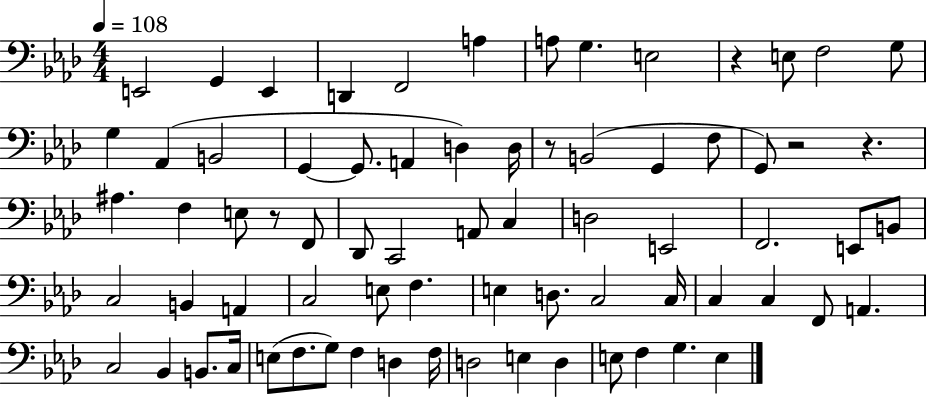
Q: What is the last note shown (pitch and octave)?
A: E3